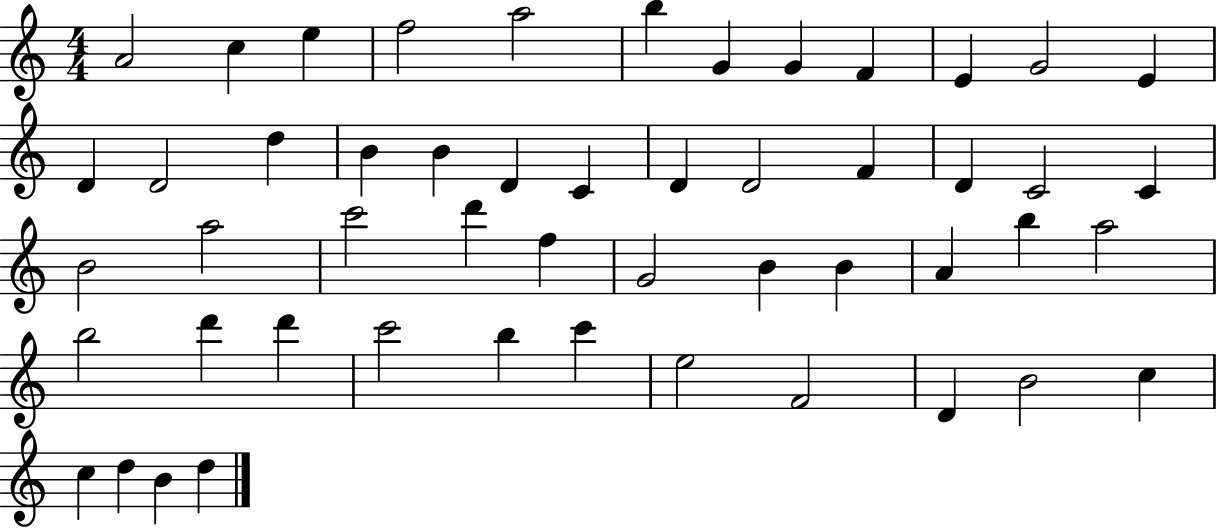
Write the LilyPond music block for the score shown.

{
  \clef treble
  \numericTimeSignature
  \time 4/4
  \key c \major
  a'2 c''4 e''4 | f''2 a''2 | b''4 g'4 g'4 f'4 | e'4 g'2 e'4 | \break d'4 d'2 d''4 | b'4 b'4 d'4 c'4 | d'4 d'2 f'4 | d'4 c'2 c'4 | \break b'2 a''2 | c'''2 d'''4 f''4 | g'2 b'4 b'4 | a'4 b''4 a''2 | \break b''2 d'''4 d'''4 | c'''2 b''4 c'''4 | e''2 f'2 | d'4 b'2 c''4 | \break c''4 d''4 b'4 d''4 | \bar "|."
}